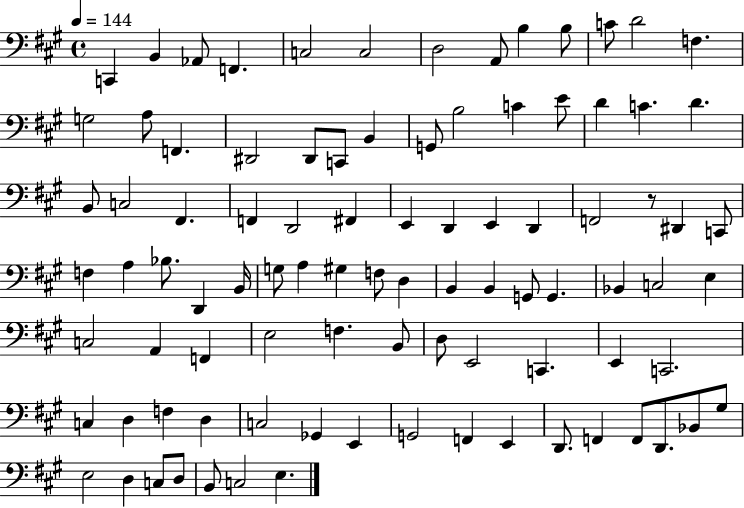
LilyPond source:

{
  \clef bass
  \time 4/4
  \defaultTimeSignature
  \key a \major
  \tempo 4 = 144
  c,4 b,4 aes,8 f,4. | c2 c2 | d2 a,8 b4 b8 | c'8 d'2 f4. | \break g2 a8 f,4. | dis,2 dis,8 c,8 b,4 | g,8 b2 c'4 e'8 | d'4 c'4. d'4. | \break b,8 c2 fis,4. | f,4 d,2 fis,4 | e,4 d,4 e,4 d,4 | f,2 r8 dis,4 c,8 | \break f4 a4 bes8. d,4 b,16 | g8 a4 gis4 f8 d4 | b,4 b,4 g,8 g,4. | bes,4 c2 e4 | \break c2 a,4 f,4 | e2 f4. b,8 | d8 e,2 c,4. | e,4 c,2. | \break c4 d4 f4 d4 | c2 ges,4 e,4 | g,2 f,4 e,4 | d,8. f,4 f,8 d,8. bes,8 gis8 | \break e2 d4 c8 d8 | b,8 c2 e4. | \bar "|."
}